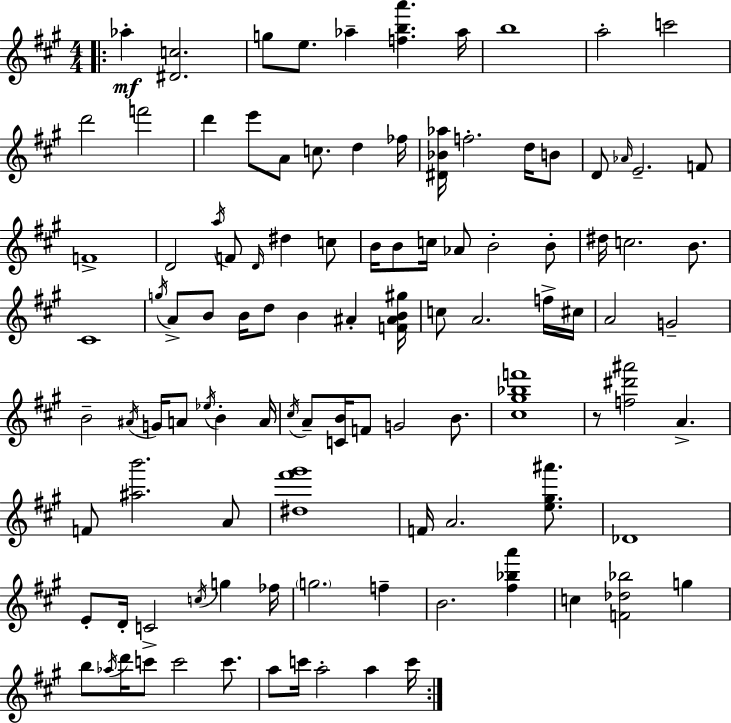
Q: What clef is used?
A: treble